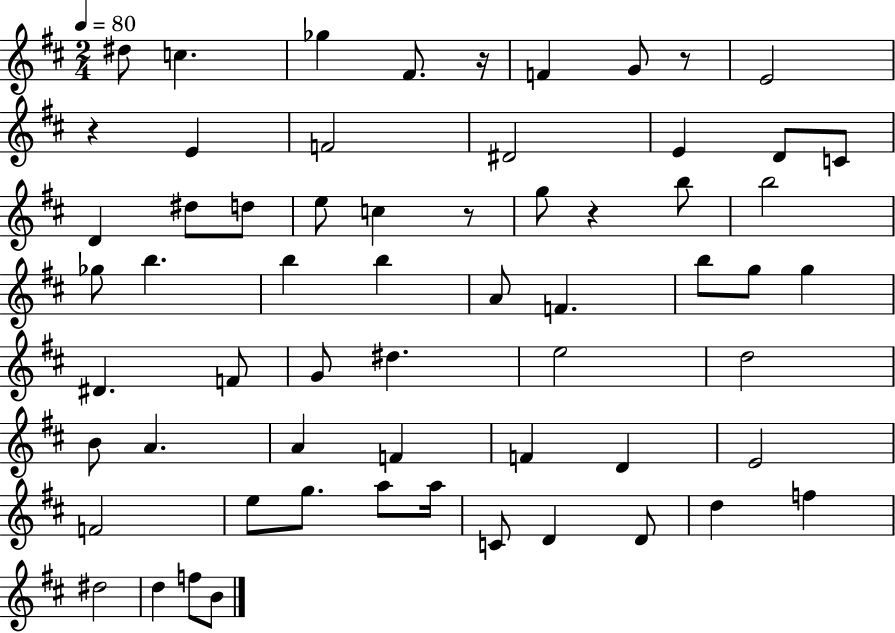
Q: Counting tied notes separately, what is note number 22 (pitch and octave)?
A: Gb5